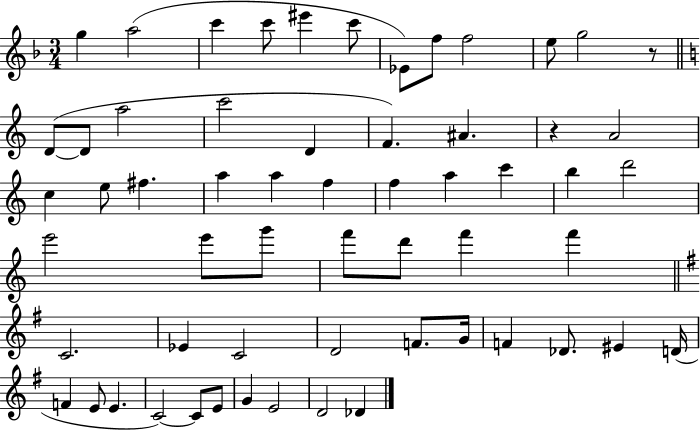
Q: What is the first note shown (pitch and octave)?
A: G5